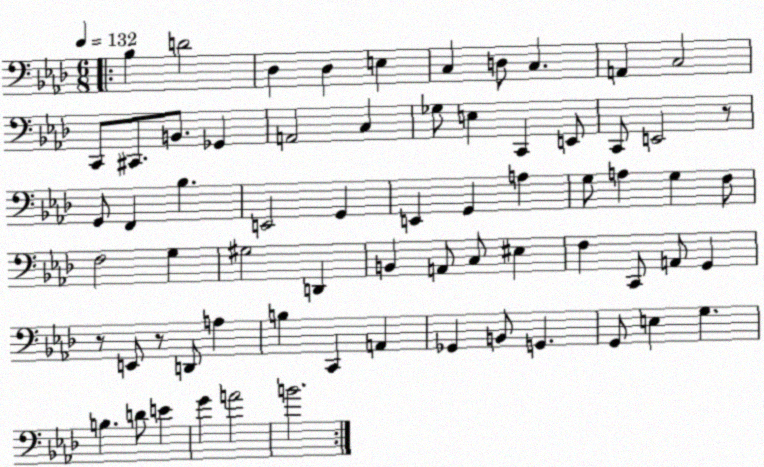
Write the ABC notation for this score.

X:1
T:
M:6/8
L:1/8
Q:1/4=132
K:Ab clef=bass
|: B,2 =D4 | D,2 D,2 =E,2 | C,2 =D, C,3 | =A,,2 C,4 |
C,, ^C,,3/2 =B,,3/2 _G,,2 | =A,,4 C,2 | _G, =E,2 C,,2 =E,, | C,, =E,,4 z |
G,, F,,2 B,3 | =E,,4 G,,2 | =E,,2 G,,2 =A,2 | G, =A,2 G,2 F, |
F,4 G,2 | ^G,4 =D,,2 | =B,,2 =A,, C, ^E,2 | F,2 C,, =A,, G,,2 |
z =E,, z =D,, =A,2 | =B,2 C,,2 =A,,2 | _G,,2 =B,, =G,,3 | G,, =E,2 G,3 |
=B,3 =D =E2 | G2 =A4 | =B6 :|